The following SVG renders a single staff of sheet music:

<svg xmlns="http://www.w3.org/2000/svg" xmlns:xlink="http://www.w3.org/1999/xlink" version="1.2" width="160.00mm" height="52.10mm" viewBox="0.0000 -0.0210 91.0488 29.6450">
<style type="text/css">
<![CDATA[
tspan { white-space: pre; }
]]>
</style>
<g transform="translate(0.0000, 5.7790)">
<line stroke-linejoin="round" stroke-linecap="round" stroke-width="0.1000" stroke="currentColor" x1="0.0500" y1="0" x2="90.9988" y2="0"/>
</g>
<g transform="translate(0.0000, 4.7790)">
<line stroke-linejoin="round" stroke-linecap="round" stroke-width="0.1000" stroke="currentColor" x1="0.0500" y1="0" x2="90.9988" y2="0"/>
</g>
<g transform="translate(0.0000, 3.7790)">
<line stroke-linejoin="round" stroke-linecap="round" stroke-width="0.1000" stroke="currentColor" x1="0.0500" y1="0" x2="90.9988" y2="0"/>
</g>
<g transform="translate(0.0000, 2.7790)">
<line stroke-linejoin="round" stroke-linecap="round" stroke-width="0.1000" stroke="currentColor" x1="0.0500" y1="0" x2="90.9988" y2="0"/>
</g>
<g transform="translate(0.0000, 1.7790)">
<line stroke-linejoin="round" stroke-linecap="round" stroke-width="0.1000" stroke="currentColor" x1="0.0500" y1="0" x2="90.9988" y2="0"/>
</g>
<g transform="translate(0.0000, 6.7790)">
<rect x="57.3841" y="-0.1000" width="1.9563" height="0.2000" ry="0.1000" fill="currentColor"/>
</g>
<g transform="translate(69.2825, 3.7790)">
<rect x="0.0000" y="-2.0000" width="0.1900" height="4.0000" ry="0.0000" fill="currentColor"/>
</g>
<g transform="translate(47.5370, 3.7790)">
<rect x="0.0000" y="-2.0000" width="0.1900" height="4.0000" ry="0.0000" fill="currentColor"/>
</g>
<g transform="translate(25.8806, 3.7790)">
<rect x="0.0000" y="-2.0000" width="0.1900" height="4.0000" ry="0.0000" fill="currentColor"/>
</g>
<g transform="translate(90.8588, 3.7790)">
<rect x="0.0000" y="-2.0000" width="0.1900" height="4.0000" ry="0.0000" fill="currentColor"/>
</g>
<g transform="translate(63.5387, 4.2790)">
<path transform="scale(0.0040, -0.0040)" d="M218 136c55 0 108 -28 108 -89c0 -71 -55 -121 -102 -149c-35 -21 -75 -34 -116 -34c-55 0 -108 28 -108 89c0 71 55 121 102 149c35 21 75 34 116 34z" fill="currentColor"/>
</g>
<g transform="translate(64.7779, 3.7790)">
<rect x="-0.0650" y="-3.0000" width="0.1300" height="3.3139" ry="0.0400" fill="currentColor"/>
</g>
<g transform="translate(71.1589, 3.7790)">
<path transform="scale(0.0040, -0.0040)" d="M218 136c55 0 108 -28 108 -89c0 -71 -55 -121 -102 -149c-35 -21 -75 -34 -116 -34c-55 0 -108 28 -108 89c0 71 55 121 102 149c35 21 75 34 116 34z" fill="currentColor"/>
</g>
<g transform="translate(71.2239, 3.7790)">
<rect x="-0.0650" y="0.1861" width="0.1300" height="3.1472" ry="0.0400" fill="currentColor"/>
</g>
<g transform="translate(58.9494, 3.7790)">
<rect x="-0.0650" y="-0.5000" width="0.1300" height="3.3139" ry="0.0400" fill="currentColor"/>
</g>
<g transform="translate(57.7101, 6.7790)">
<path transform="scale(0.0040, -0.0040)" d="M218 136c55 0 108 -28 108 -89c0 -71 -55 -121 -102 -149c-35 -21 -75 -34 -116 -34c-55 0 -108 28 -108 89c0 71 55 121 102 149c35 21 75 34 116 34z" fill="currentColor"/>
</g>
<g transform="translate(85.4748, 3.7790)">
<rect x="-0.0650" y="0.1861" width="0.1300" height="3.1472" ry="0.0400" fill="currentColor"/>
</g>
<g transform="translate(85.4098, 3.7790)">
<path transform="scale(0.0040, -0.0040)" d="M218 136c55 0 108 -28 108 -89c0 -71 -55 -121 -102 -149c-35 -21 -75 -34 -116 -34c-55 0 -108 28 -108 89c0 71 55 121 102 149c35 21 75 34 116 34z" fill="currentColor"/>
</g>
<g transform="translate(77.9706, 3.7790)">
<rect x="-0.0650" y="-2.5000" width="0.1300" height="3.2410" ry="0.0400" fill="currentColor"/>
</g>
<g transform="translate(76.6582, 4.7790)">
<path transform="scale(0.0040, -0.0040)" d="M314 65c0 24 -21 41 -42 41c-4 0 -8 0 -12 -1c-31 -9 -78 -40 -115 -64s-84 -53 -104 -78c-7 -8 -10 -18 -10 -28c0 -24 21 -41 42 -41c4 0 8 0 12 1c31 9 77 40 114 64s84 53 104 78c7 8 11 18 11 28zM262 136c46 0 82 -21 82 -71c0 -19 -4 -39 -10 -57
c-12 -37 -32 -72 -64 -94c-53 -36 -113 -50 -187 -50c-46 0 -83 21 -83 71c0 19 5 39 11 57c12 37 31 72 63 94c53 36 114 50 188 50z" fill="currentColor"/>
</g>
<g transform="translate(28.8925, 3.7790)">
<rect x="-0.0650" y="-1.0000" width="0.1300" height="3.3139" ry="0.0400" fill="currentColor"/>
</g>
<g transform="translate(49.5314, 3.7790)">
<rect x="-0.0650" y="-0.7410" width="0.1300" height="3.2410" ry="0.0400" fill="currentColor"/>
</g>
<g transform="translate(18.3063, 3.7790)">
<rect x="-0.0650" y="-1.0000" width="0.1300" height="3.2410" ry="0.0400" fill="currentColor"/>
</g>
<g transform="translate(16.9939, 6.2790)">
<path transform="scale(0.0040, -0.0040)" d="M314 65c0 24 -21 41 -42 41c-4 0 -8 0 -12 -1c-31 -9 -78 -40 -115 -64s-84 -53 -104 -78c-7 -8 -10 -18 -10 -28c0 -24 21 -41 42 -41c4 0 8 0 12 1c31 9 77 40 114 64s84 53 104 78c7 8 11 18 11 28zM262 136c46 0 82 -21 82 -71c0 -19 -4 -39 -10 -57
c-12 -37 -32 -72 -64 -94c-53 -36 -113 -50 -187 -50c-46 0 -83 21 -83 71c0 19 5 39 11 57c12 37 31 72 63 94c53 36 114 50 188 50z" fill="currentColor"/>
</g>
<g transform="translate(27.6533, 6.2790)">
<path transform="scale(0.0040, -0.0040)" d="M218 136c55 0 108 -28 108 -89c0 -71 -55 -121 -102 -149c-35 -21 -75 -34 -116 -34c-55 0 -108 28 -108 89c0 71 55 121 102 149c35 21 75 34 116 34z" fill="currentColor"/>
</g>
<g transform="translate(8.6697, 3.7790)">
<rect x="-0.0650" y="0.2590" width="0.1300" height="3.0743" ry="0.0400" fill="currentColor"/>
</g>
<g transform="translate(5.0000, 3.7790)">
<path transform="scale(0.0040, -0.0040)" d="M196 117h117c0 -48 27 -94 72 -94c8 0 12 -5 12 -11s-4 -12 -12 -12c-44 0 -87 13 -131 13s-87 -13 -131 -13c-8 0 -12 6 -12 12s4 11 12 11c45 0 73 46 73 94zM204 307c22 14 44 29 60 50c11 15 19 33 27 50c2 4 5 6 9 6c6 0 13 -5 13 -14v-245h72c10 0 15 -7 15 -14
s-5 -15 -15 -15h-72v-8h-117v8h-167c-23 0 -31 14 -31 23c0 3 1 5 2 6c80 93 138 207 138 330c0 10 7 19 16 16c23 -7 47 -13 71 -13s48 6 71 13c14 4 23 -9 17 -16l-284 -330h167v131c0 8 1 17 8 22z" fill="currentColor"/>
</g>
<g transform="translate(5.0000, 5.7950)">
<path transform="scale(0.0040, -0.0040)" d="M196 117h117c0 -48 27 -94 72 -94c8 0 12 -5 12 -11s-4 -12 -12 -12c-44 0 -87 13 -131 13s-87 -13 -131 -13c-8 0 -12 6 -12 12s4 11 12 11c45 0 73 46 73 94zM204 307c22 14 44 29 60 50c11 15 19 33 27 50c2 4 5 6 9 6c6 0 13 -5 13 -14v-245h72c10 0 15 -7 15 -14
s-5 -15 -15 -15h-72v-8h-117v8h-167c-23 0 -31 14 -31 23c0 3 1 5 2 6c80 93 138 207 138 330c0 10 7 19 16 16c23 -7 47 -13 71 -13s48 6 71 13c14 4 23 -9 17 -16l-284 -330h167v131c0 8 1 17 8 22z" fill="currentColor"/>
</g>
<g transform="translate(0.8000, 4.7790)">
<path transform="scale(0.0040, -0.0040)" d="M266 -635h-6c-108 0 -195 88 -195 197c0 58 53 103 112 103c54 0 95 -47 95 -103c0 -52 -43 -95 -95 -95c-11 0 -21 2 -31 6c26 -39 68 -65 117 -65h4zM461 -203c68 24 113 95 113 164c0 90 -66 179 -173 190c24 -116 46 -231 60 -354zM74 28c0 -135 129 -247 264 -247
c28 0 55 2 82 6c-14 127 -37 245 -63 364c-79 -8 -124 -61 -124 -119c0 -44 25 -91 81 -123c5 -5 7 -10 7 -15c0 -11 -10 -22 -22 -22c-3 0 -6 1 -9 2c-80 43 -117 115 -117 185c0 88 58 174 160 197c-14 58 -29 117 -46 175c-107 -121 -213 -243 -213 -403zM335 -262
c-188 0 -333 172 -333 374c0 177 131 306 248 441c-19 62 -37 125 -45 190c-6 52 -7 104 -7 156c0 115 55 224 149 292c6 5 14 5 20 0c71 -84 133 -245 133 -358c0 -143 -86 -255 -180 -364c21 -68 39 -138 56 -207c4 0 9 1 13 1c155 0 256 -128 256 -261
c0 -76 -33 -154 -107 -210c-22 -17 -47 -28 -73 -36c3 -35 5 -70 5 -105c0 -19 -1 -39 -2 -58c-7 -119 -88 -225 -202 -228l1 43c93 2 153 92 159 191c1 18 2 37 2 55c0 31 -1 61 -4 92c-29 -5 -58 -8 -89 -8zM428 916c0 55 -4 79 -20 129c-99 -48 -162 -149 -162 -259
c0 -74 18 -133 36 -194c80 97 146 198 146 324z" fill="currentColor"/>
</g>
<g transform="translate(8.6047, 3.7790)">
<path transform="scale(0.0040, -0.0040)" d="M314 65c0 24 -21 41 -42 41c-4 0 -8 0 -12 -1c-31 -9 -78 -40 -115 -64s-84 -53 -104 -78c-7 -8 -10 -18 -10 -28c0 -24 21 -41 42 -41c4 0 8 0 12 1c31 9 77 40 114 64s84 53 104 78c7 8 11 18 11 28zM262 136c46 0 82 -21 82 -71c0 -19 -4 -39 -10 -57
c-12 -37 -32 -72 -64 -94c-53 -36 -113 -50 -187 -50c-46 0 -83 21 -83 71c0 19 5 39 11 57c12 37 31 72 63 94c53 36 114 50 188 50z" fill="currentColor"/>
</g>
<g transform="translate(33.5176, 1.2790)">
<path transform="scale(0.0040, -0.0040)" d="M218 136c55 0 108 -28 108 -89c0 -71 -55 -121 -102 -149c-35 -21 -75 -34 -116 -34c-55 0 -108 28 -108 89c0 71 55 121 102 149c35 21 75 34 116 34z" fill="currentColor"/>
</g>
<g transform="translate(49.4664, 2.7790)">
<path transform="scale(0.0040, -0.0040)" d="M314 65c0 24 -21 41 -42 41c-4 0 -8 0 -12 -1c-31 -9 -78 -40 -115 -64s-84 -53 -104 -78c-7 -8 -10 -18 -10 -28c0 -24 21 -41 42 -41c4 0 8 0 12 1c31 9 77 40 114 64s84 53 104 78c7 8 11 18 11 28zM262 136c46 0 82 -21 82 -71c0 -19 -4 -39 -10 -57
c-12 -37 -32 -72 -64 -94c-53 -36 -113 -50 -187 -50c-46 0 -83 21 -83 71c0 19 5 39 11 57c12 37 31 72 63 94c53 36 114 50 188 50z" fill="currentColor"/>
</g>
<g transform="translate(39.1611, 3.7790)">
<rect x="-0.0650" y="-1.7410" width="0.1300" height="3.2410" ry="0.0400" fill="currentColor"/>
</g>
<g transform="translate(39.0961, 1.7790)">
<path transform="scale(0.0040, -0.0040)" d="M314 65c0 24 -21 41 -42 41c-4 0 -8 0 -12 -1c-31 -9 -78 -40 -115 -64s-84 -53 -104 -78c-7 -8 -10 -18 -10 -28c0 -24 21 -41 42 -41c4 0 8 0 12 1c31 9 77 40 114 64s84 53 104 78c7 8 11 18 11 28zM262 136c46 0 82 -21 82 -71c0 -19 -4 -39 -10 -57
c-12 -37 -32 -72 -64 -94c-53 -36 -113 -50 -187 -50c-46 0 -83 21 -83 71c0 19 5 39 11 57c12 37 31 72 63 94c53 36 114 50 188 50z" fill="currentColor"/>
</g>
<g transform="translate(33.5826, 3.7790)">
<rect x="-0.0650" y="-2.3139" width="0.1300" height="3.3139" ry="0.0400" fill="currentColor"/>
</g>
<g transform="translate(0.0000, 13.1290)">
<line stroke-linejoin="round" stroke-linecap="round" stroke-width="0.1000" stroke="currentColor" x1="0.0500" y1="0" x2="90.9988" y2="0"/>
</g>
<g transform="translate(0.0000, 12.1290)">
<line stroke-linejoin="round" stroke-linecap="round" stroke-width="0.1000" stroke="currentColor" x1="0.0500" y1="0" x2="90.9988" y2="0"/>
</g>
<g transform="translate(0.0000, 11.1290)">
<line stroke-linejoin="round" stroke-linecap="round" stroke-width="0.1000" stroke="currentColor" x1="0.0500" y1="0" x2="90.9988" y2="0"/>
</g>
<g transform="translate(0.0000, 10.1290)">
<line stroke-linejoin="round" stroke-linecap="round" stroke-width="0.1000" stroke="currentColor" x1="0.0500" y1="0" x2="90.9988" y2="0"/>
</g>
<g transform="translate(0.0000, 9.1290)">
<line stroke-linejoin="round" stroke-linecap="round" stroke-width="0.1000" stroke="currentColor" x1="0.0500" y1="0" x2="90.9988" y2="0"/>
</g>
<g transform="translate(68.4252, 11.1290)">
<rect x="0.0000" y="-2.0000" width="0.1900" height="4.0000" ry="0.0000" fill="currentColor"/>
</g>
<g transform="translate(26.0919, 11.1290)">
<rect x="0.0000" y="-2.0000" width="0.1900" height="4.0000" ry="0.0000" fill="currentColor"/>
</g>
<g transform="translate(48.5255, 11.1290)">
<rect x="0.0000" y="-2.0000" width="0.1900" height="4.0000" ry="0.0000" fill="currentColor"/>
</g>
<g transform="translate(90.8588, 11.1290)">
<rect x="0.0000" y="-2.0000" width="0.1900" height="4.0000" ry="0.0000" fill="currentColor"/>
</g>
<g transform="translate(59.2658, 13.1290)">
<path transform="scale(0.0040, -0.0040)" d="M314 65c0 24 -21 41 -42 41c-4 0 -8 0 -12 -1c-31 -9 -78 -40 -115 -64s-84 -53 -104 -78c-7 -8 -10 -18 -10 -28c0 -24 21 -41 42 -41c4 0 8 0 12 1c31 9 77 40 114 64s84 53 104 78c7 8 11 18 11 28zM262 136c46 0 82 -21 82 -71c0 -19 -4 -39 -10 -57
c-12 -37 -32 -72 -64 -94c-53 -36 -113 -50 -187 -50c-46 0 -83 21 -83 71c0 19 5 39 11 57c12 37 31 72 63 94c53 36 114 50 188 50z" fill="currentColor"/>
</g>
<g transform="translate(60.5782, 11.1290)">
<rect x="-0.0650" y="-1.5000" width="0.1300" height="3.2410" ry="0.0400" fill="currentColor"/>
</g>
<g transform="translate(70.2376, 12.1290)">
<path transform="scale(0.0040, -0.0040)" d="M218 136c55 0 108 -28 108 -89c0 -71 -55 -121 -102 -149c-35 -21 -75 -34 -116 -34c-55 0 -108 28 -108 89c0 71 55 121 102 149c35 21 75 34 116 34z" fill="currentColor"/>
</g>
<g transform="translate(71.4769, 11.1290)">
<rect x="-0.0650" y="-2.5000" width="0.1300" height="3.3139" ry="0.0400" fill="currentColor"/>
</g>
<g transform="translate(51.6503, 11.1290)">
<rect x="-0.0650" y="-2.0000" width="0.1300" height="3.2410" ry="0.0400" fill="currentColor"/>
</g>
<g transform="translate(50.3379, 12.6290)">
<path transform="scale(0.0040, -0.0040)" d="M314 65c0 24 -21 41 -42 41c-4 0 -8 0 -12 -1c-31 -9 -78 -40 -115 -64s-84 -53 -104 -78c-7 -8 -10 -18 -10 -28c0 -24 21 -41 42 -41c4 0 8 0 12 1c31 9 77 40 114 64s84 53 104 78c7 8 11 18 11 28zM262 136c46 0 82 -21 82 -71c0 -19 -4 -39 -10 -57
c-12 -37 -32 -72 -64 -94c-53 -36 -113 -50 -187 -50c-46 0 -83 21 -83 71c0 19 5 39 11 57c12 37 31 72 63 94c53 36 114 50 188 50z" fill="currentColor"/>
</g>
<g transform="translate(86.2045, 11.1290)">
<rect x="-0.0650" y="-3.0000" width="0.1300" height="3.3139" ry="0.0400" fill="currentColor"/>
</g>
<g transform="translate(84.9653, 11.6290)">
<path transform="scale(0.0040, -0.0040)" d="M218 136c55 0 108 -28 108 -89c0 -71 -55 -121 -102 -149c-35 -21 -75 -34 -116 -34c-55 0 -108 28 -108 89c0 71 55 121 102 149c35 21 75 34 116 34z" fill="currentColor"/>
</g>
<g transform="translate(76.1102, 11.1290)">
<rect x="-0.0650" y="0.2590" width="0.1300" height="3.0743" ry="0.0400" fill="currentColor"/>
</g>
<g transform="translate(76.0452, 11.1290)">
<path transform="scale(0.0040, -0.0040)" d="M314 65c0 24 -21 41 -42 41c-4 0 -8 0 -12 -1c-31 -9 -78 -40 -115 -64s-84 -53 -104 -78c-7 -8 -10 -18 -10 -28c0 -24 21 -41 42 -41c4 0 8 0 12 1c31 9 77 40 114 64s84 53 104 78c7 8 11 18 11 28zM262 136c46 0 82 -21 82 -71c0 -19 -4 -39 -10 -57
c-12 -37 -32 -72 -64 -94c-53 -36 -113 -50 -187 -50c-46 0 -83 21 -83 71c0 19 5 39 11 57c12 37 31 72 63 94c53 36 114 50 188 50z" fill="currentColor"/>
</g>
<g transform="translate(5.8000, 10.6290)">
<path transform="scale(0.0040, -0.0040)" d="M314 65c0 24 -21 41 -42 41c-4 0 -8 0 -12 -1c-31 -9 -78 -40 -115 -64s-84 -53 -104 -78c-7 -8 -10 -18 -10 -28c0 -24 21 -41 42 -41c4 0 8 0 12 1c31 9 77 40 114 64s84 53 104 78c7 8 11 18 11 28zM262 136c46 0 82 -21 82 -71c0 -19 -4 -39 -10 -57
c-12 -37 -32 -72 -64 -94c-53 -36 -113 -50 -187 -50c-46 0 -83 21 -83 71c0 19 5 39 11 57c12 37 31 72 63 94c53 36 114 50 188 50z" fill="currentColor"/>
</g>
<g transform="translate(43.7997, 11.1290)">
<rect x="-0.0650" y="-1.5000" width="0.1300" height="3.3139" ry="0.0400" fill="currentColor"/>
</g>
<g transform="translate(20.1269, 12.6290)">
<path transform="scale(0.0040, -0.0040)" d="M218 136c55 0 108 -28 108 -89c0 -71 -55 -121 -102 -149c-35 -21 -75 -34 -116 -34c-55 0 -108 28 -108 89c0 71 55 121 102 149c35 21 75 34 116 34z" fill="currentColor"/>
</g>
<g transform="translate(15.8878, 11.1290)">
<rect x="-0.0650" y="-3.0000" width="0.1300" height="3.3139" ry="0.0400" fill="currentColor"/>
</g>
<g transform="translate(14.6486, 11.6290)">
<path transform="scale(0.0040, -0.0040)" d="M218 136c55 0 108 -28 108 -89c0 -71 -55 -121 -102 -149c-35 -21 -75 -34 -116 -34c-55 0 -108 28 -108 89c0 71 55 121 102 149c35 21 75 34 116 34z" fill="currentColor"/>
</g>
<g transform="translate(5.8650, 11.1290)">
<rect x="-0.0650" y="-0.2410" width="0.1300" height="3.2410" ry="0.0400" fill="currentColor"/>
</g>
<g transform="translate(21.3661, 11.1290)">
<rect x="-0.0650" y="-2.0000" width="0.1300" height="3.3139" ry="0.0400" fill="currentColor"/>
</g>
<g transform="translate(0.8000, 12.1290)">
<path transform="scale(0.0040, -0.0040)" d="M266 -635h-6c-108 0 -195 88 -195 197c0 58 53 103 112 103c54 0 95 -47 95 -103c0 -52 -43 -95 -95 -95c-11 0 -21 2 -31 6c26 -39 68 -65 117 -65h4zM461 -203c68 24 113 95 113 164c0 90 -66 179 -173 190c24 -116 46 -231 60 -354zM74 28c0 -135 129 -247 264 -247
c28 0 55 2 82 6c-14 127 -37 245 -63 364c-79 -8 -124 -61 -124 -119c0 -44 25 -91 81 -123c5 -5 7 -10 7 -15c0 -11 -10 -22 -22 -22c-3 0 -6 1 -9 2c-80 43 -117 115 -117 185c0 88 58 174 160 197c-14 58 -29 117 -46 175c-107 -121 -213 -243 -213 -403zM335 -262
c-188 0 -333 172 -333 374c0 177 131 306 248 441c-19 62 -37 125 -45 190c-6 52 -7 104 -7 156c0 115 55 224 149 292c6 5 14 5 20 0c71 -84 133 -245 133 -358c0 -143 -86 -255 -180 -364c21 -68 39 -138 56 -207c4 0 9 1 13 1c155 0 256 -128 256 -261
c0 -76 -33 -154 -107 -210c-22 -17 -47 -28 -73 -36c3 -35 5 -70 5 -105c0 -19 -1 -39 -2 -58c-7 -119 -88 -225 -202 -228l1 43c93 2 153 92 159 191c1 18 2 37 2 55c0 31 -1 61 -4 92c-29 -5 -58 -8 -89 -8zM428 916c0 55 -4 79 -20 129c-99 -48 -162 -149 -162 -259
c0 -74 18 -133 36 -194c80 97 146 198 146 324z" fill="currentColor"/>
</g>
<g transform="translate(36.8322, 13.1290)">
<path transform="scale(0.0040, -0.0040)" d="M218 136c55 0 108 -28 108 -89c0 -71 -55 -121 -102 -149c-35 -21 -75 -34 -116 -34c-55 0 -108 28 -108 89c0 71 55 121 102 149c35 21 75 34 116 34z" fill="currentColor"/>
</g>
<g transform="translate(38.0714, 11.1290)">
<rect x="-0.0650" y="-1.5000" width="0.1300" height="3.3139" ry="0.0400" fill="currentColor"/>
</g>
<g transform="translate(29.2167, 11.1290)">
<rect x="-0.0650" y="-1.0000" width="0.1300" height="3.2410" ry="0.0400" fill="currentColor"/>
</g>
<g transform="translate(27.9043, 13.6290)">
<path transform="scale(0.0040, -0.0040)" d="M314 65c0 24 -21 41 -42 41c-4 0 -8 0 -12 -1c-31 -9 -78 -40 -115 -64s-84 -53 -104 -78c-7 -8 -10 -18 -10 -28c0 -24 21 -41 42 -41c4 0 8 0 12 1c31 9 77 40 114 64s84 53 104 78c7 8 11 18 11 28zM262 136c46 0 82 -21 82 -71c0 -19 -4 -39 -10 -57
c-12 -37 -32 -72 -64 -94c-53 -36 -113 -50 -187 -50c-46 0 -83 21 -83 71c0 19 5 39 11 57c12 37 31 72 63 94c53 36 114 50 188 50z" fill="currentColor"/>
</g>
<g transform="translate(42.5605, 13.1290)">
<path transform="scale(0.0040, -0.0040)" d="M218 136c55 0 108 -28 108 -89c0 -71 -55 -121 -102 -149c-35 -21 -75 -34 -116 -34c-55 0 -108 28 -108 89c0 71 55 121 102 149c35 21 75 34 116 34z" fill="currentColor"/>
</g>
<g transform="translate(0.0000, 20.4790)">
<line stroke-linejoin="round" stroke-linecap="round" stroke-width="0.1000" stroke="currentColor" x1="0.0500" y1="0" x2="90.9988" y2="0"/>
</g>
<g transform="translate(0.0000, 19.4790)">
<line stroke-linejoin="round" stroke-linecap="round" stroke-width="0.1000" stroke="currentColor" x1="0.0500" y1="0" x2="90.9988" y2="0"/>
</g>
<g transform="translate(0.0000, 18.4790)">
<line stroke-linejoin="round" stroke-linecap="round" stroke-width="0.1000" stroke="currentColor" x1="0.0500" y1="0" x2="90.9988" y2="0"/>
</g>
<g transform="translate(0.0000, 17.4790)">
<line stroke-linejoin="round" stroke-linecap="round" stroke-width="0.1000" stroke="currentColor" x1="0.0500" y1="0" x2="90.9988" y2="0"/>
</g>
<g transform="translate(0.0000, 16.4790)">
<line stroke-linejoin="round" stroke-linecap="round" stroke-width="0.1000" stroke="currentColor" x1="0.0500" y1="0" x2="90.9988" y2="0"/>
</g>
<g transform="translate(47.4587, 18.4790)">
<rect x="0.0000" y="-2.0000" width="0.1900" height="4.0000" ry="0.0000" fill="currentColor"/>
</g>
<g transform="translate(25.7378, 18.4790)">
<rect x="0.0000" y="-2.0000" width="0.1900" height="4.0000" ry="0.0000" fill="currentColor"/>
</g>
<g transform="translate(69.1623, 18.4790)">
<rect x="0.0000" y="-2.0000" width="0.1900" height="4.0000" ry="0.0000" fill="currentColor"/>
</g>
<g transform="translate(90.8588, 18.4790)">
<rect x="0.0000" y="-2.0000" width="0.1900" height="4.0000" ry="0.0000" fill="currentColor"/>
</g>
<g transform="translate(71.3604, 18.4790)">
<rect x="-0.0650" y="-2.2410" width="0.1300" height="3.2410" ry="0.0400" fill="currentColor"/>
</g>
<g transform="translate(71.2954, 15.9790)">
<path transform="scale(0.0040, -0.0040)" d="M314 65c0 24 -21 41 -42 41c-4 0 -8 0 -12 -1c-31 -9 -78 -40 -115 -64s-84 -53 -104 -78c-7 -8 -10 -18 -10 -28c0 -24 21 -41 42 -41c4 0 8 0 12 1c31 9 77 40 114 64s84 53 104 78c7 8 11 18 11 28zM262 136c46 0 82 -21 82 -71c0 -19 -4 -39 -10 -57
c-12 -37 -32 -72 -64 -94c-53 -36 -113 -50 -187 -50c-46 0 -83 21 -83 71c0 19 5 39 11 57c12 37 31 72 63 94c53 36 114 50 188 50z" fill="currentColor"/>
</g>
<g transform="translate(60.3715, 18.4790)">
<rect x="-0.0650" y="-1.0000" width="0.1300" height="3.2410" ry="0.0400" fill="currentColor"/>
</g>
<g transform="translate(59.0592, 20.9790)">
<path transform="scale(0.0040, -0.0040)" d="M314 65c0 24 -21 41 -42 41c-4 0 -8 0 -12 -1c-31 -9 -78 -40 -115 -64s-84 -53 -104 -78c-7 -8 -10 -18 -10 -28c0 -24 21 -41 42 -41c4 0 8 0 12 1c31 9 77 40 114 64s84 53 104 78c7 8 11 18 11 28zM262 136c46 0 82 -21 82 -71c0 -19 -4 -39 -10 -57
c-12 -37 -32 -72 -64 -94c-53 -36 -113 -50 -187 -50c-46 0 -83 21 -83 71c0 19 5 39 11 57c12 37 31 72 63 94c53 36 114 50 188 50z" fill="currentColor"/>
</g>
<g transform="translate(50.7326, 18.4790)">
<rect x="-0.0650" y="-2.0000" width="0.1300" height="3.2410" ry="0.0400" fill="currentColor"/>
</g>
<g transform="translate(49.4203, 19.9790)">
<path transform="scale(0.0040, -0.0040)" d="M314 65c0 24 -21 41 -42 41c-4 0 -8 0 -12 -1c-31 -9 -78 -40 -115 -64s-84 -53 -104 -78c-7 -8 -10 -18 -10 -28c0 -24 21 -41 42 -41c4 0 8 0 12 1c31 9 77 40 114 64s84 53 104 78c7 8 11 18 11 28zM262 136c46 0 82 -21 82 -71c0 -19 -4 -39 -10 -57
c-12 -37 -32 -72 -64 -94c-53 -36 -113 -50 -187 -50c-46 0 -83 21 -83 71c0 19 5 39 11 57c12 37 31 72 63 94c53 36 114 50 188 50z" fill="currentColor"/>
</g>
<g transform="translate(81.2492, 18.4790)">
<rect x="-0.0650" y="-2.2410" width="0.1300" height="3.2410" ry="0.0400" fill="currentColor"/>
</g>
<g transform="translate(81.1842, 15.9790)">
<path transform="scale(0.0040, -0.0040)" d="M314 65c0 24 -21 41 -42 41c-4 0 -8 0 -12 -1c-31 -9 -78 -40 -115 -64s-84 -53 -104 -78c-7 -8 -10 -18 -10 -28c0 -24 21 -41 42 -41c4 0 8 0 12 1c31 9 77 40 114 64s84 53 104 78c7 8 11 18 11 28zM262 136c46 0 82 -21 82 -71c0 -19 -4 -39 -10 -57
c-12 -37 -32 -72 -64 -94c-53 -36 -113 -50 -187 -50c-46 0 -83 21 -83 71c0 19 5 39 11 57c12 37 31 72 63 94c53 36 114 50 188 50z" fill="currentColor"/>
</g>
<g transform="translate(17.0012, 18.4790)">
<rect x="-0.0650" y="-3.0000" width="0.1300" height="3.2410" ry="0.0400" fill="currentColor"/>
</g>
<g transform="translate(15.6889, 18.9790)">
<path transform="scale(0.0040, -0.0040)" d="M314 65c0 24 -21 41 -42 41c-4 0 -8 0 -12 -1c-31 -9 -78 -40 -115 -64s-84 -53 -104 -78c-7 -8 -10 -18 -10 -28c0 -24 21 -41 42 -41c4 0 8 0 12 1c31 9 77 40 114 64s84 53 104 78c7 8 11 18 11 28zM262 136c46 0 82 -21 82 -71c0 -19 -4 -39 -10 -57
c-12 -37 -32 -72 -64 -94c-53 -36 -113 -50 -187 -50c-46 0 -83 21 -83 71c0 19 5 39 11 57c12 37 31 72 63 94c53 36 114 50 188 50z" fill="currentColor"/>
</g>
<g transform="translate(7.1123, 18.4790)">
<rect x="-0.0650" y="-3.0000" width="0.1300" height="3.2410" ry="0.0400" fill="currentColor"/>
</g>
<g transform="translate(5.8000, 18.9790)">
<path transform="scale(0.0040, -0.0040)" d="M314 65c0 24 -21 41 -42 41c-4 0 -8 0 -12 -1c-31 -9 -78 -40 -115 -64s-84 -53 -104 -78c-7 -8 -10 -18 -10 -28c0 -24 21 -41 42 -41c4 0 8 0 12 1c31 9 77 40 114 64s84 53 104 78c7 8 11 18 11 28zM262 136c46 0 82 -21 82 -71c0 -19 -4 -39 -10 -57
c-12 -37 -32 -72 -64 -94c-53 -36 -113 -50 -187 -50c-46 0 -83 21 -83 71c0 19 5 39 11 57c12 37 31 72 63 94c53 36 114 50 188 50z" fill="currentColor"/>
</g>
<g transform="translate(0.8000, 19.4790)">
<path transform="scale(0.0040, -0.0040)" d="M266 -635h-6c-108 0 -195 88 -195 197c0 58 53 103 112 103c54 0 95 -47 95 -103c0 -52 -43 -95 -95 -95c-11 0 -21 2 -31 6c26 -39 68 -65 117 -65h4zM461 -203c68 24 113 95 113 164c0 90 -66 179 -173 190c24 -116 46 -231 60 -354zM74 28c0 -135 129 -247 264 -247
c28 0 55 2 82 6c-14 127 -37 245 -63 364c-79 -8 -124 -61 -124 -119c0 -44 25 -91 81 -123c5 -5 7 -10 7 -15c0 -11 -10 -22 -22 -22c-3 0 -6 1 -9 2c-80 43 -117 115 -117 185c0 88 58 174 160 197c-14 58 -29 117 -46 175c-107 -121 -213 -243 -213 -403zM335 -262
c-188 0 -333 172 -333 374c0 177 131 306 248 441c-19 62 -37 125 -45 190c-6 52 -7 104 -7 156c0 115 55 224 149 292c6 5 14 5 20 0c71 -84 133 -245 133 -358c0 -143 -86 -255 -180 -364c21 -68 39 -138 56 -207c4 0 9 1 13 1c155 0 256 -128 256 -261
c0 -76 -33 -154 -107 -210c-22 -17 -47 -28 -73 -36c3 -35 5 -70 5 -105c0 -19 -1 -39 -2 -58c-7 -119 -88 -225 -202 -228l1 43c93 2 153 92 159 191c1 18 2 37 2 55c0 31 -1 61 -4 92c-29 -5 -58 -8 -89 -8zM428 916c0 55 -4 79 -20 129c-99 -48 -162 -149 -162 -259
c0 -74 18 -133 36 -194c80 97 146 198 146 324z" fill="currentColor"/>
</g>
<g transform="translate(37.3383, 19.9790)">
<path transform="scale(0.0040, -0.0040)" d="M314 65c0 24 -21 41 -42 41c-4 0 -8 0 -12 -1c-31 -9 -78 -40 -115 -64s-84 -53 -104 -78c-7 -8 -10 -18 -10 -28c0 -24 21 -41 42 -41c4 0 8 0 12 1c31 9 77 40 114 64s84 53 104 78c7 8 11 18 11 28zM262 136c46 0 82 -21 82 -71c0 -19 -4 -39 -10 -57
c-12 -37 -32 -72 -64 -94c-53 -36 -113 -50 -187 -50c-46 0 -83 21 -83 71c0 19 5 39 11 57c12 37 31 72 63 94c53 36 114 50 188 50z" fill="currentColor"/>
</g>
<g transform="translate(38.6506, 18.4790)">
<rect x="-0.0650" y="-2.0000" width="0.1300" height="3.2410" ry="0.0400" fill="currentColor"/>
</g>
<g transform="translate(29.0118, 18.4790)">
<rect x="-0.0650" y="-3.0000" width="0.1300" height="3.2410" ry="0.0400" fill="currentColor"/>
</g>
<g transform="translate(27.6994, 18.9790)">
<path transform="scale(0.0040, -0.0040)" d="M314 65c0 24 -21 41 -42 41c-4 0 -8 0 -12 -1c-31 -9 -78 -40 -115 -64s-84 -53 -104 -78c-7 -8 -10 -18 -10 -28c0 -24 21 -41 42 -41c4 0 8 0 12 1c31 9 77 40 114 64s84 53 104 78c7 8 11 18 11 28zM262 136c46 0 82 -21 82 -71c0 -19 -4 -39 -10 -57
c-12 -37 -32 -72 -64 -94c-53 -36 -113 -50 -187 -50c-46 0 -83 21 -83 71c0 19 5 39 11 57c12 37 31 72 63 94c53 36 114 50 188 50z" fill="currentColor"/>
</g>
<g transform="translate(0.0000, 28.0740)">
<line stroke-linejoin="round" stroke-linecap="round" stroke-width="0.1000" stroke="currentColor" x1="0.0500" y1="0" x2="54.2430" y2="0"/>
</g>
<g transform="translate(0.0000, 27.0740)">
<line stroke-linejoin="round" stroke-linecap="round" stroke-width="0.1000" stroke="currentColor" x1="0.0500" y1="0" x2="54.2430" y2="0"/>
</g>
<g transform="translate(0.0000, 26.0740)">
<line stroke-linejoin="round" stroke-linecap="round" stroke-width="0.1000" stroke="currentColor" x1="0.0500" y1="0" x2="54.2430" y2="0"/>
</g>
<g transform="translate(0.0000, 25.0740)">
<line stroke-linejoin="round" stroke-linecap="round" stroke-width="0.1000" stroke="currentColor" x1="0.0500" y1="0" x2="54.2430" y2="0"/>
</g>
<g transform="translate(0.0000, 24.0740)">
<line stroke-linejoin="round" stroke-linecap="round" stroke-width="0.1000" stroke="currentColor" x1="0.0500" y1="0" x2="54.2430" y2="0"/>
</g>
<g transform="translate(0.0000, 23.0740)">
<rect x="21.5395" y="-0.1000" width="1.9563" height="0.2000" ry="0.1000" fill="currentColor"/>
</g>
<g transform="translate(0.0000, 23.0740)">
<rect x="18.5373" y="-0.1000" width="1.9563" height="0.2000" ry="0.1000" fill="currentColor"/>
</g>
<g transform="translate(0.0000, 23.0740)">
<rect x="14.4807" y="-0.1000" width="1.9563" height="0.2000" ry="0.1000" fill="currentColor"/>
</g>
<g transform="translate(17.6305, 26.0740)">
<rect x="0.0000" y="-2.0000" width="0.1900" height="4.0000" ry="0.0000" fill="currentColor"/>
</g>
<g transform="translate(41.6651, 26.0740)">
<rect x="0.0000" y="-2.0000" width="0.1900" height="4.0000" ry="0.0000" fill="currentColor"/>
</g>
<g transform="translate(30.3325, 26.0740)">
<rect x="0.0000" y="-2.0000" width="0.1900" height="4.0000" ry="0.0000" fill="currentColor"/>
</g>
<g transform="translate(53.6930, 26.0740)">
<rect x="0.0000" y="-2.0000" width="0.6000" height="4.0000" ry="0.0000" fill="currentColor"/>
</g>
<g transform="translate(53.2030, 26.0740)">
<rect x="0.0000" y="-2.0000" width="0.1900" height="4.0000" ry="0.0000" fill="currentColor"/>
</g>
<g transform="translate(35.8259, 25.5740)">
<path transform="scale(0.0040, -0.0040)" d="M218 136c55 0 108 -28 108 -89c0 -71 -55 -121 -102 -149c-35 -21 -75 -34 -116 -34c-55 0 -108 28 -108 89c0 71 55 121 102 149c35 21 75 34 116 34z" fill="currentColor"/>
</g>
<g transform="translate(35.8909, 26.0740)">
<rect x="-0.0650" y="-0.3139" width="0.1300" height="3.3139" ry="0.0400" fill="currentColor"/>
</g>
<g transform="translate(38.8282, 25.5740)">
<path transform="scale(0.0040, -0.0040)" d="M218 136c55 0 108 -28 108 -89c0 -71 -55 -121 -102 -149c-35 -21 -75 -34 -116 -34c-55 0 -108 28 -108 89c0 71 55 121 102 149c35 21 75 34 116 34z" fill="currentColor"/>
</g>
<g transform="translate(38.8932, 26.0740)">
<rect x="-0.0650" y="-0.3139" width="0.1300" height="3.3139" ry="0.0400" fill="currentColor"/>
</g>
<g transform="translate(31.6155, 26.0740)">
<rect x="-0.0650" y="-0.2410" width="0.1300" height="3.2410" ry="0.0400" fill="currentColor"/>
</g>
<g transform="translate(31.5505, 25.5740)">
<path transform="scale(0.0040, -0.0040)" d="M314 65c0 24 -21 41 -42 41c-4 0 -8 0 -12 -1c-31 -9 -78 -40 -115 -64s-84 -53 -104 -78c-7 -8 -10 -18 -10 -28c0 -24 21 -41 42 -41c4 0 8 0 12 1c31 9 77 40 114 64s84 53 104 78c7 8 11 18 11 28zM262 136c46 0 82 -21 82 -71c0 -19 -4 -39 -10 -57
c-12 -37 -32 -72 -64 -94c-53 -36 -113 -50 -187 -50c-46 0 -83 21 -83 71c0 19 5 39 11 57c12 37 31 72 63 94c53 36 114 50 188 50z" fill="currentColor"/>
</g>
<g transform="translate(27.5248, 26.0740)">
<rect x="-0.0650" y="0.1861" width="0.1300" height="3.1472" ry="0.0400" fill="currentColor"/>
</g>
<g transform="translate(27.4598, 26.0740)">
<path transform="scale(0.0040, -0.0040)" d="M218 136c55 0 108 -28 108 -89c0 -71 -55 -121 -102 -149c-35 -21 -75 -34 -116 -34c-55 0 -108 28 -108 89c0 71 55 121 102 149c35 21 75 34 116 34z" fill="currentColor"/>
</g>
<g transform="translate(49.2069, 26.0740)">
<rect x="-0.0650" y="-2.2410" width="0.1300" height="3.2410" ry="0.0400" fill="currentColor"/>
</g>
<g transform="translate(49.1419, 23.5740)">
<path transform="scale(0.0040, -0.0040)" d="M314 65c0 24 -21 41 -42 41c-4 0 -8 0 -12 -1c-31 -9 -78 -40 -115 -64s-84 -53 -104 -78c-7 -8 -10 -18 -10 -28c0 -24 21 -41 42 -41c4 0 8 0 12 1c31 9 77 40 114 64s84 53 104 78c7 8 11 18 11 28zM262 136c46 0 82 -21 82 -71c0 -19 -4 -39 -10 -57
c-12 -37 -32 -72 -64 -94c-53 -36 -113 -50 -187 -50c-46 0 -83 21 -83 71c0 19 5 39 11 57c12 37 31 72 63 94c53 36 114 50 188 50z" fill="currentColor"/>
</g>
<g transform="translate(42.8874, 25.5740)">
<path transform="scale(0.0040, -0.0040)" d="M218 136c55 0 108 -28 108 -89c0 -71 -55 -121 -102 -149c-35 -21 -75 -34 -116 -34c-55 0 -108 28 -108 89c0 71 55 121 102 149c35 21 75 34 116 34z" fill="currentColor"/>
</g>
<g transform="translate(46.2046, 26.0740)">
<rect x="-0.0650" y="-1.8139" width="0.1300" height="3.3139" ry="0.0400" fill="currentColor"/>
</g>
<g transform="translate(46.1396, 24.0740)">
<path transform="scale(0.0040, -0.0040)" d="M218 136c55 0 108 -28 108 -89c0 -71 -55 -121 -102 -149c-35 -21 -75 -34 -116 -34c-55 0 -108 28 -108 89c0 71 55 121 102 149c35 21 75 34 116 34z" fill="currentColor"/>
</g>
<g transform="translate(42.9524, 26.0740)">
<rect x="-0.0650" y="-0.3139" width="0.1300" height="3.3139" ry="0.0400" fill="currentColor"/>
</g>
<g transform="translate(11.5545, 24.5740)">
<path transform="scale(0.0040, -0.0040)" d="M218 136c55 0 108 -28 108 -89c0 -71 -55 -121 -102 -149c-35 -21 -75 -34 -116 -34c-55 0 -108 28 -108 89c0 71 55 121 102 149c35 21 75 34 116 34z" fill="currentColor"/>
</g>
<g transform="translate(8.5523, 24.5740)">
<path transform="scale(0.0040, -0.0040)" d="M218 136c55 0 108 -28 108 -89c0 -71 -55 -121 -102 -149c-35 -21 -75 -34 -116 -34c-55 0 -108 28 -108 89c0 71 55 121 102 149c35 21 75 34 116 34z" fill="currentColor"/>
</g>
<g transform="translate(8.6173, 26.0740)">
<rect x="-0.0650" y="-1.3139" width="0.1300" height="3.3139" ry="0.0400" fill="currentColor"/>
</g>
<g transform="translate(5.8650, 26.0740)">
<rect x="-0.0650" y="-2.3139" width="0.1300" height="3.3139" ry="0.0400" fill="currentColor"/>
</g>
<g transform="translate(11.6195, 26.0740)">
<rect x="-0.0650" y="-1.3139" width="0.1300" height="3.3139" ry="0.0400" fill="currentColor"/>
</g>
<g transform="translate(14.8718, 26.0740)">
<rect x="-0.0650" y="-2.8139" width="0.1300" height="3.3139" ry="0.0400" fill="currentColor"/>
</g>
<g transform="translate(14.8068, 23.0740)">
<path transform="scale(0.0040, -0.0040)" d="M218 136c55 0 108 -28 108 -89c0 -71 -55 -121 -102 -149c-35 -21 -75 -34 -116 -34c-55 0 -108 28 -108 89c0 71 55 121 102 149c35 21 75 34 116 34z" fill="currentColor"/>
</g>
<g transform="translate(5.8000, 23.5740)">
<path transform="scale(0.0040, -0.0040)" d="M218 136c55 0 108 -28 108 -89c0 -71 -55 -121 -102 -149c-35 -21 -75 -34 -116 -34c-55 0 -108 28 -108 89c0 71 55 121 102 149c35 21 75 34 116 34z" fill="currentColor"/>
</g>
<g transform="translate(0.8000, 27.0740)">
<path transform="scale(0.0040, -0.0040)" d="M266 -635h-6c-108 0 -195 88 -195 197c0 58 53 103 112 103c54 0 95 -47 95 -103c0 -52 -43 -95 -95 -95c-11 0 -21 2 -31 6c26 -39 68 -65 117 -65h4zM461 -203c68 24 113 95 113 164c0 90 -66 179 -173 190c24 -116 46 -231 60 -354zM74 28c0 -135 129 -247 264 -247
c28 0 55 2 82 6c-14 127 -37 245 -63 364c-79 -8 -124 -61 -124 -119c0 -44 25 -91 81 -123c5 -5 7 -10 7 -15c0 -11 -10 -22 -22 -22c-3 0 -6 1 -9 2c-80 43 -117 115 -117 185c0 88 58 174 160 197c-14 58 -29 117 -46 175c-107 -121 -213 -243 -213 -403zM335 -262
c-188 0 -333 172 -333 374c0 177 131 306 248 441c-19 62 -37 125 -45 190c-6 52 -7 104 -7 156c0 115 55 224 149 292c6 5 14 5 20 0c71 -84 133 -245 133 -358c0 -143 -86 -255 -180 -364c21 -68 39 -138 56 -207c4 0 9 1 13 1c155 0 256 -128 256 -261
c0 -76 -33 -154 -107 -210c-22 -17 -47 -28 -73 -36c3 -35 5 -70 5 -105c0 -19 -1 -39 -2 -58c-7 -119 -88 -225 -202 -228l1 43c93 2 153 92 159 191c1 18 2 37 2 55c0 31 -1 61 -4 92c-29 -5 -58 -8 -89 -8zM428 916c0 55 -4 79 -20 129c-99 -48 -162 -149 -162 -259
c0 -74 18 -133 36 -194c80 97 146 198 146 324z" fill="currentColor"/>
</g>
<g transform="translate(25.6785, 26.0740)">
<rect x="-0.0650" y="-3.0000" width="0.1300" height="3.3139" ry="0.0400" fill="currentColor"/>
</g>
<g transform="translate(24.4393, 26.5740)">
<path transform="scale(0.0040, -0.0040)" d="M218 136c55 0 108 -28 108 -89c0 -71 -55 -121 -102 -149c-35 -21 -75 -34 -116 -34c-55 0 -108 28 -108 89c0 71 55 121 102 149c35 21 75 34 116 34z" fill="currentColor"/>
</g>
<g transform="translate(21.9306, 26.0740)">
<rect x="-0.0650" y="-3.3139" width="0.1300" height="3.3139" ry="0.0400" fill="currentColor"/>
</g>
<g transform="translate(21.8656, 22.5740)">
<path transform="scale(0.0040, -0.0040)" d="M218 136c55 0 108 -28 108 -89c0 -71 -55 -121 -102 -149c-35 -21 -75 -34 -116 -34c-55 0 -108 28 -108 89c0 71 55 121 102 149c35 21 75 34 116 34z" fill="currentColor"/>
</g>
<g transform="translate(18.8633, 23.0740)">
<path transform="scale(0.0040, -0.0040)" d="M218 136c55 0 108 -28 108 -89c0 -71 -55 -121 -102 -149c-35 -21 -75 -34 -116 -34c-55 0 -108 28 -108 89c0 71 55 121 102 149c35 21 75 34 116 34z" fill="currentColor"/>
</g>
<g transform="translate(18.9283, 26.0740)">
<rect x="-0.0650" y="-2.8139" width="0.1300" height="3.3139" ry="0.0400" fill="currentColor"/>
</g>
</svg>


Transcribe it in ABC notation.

X:1
T:
M:4/4
L:1/8
K:C
B4 D4 | D2 g2 f4 | d4 C2 A2 | B2 G4 B2 |
c4 A2 F2 | D4 E2 E2 | F4 E4 | G2 B4 A2 |
A4 A4 | A4 F4 | F4 D4 | g4 g4 |
g2 e2 e2 a2 | a2 b2 A2 B2 | c4 c2 c2 | c2 f2 g4 |]